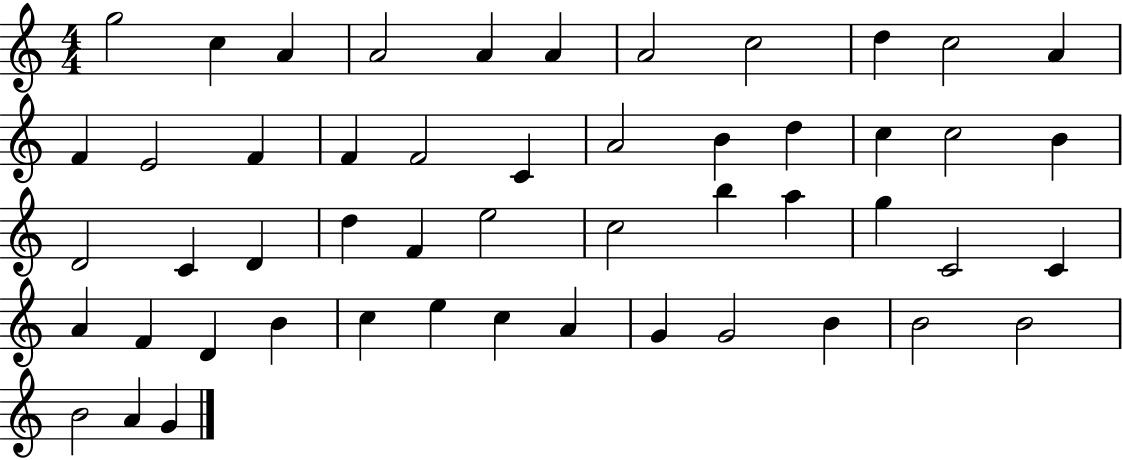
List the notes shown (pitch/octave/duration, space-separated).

G5/h C5/q A4/q A4/h A4/q A4/q A4/h C5/h D5/q C5/h A4/q F4/q E4/h F4/q F4/q F4/h C4/q A4/h B4/q D5/q C5/q C5/h B4/q D4/h C4/q D4/q D5/q F4/q E5/h C5/h B5/q A5/q G5/q C4/h C4/q A4/q F4/q D4/q B4/q C5/q E5/q C5/q A4/q G4/q G4/h B4/q B4/h B4/h B4/h A4/q G4/q